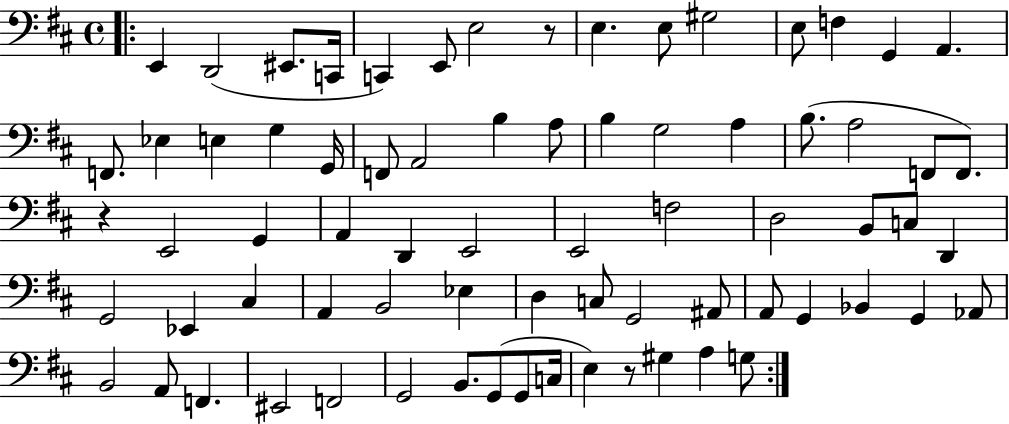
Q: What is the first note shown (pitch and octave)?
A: E2